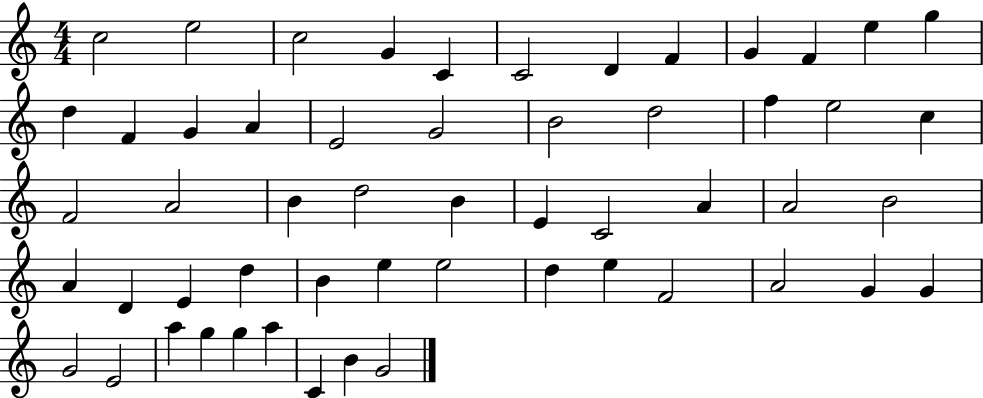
{
  \clef treble
  \numericTimeSignature
  \time 4/4
  \key c \major
  c''2 e''2 | c''2 g'4 c'4 | c'2 d'4 f'4 | g'4 f'4 e''4 g''4 | \break d''4 f'4 g'4 a'4 | e'2 g'2 | b'2 d''2 | f''4 e''2 c''4 | \break f'2 a'2 | b'4 d''2 b'4 | e'4 c'2 a'4 | a'2 b'2 | \break a'4 d'4 e'4 d''4 | b'4 e''4 e''2 | d''4 e''4 f'2 | a'2 g'4 g'4 | \break g'2 e'2 | a''4 g''4 g''4 a''4 | c'4 b'4 g'2 | \bar "|."
}